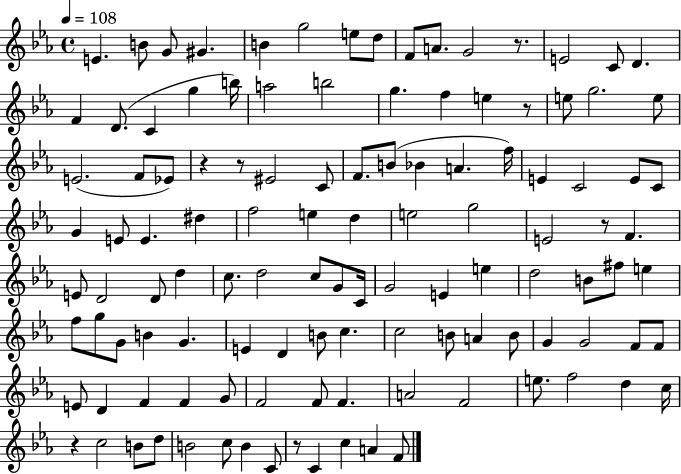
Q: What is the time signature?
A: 4/4